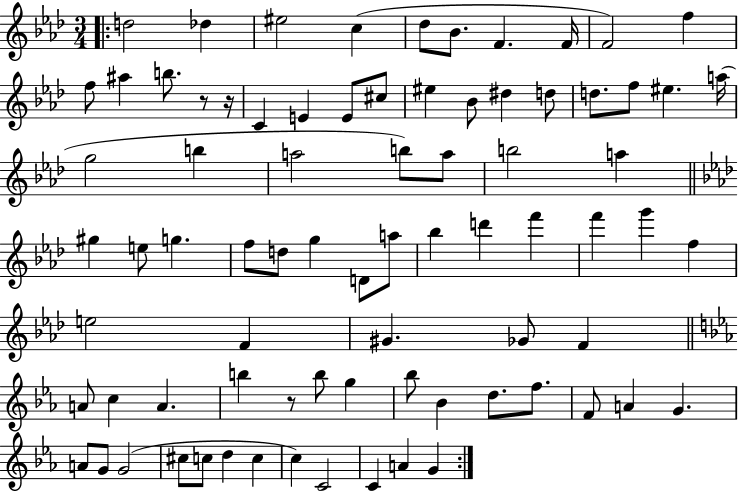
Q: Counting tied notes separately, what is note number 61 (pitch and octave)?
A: F5